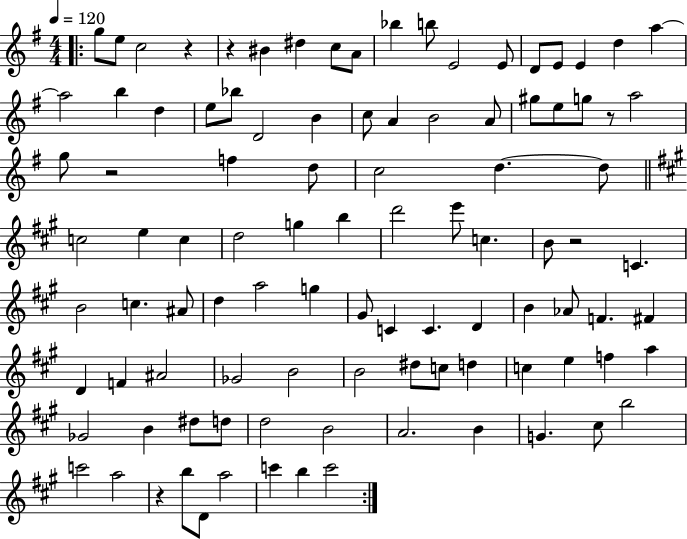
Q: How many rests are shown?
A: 6